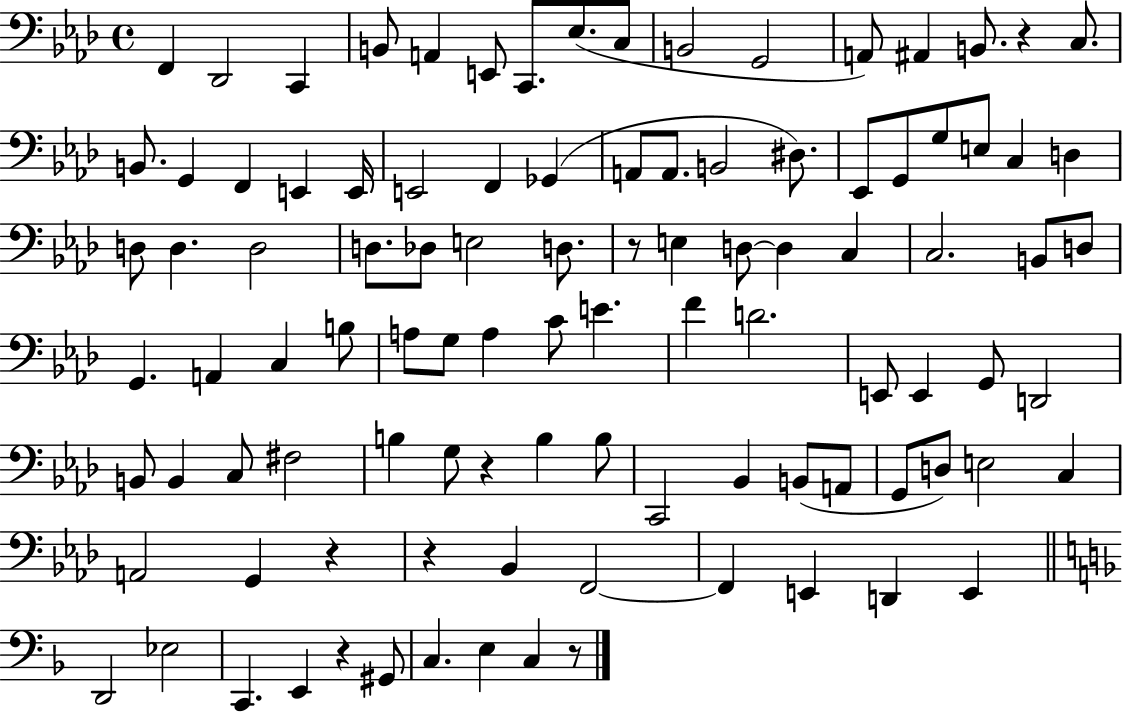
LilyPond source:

{
  \clef bass
  \time 4/4
  \defaultTimeSignature
  \key aes \major
  f,4 des,2 c,4 | b,8 a,4 e,8 c,8. ees8.( c8 | b,2 g,2 | a,8) ais,4 b,8. r4 c8. | \break b,8. g,4 f,4 e,4 e,16 | e,2 f,4 ges,4( | a,8 a,8. b,2 dis8.) | ees,8 g,8 g8 e8 c4 d4 | \break d8 d4. d2 | d8. des8 e2 d8. | r8 e4 d8~ d4 c4 | c2. b,8 d8 | \break g,4. a,4 c4 b8 | a8 g8 a4 c'8 e'4. | f'4 d'2. | e,8 e,4 g,8 d,2 | \break b,8 b,4 c8 fis2 | b4 g8 r4 b4 b8 | c,2 bes,4 b,8( a,8 | g,8 d8) e2 c4 | \break a,2 g,4 r4 | r4 bes,4 f,2~ | f,4 e,4 d,4 e,4 | \bar "||" \break \key f \major d,2 ees2 | c,4. e,4 r4 gis,8 | c4. e4 c4 r8 | \bar "|."
}